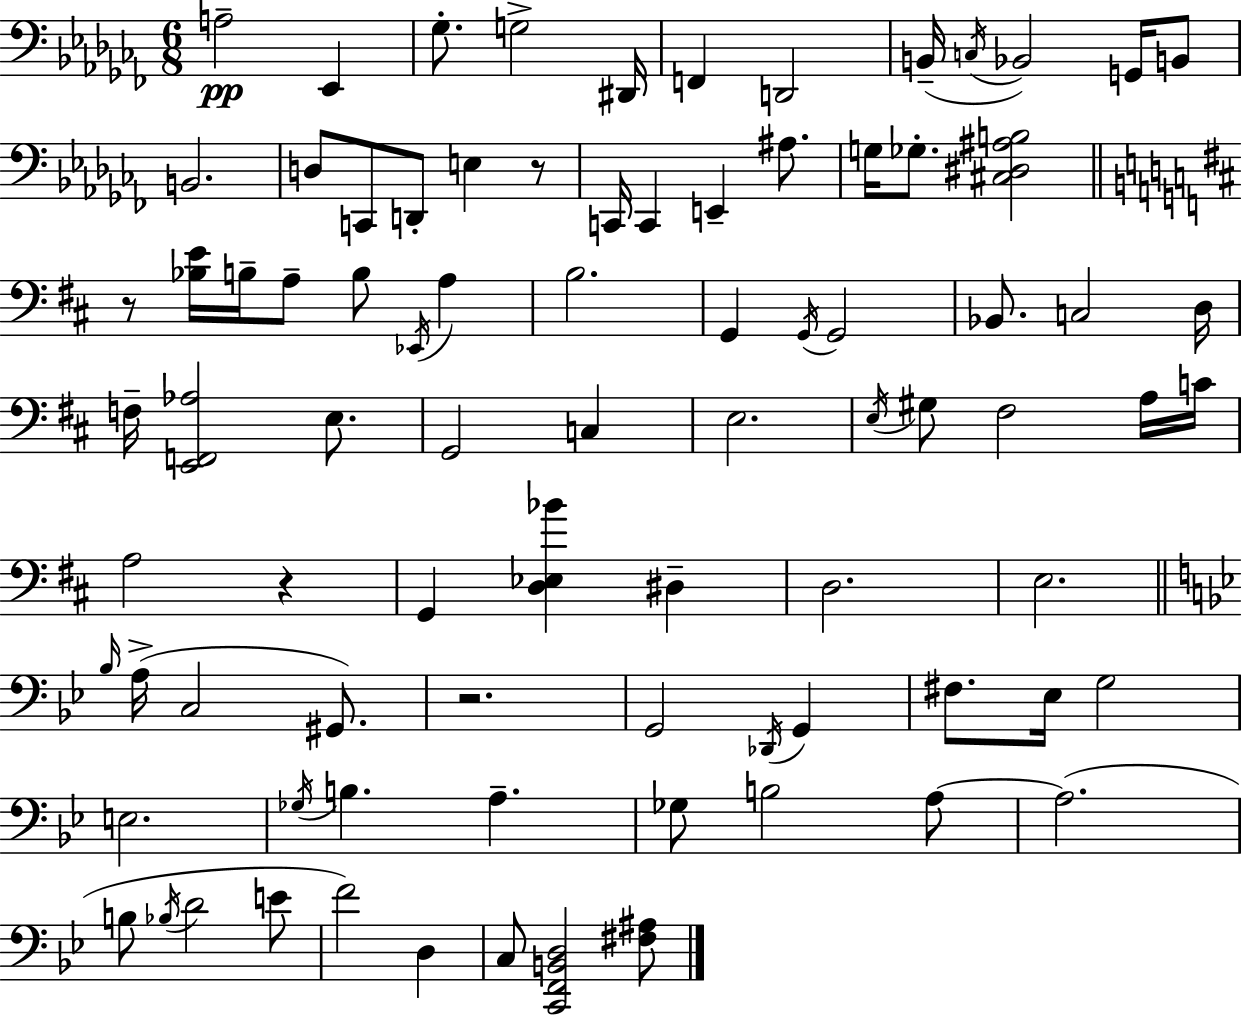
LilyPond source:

{
  \clef bass
  \numericTimeSignature
  \time 6/8
  \key aes \minor
  a2--\pp ees,4 | ges8.-. g2-> dis,16 | f,4 d,2 | b,16--( \acciaccatura { c16 } bes,2) g,16 b,8 | \break b,2. | d8 c,8 d,8-. e4 r8 | c,16 c,4 e,4-- ais8. | g16 ges8.-. <cis dis ais b>2 | \break \bar "||" \break \key d \major r8 <bes e'>16 b16-- a8-- b8 \acciaccatura { ees,16 } a4 | b2. | g,4 \acciaccatura { g,16 } g,2 | bes,8. c2 d16 | \break f16-- <e, f, aes>2 e8. | g,2 c4 | e2. | \acciaccatura { e16 } gis8 fis2 a16 c'16 | \break a2 r4 | g,4 <d ees bes'>4 dis4-- | d2. | e2. | \break \bar "||" \break \key g \minor \grace { bes16 }( a16-> c2 gis,8.) | r2. | g,2 \acciaccatura { des,16 } g,4 | fis8. ees16 g2 | \break e2. | \acciaccatura { ges16 } b4. a4.-- | ges8 b2 a8~ | a2.( | \break b8 \acciaccatura { bes16 } d'2 e'8 | f'2) d4 | c8 <c, f, b, d>2 <fis ais>8 | \bar "|."
}